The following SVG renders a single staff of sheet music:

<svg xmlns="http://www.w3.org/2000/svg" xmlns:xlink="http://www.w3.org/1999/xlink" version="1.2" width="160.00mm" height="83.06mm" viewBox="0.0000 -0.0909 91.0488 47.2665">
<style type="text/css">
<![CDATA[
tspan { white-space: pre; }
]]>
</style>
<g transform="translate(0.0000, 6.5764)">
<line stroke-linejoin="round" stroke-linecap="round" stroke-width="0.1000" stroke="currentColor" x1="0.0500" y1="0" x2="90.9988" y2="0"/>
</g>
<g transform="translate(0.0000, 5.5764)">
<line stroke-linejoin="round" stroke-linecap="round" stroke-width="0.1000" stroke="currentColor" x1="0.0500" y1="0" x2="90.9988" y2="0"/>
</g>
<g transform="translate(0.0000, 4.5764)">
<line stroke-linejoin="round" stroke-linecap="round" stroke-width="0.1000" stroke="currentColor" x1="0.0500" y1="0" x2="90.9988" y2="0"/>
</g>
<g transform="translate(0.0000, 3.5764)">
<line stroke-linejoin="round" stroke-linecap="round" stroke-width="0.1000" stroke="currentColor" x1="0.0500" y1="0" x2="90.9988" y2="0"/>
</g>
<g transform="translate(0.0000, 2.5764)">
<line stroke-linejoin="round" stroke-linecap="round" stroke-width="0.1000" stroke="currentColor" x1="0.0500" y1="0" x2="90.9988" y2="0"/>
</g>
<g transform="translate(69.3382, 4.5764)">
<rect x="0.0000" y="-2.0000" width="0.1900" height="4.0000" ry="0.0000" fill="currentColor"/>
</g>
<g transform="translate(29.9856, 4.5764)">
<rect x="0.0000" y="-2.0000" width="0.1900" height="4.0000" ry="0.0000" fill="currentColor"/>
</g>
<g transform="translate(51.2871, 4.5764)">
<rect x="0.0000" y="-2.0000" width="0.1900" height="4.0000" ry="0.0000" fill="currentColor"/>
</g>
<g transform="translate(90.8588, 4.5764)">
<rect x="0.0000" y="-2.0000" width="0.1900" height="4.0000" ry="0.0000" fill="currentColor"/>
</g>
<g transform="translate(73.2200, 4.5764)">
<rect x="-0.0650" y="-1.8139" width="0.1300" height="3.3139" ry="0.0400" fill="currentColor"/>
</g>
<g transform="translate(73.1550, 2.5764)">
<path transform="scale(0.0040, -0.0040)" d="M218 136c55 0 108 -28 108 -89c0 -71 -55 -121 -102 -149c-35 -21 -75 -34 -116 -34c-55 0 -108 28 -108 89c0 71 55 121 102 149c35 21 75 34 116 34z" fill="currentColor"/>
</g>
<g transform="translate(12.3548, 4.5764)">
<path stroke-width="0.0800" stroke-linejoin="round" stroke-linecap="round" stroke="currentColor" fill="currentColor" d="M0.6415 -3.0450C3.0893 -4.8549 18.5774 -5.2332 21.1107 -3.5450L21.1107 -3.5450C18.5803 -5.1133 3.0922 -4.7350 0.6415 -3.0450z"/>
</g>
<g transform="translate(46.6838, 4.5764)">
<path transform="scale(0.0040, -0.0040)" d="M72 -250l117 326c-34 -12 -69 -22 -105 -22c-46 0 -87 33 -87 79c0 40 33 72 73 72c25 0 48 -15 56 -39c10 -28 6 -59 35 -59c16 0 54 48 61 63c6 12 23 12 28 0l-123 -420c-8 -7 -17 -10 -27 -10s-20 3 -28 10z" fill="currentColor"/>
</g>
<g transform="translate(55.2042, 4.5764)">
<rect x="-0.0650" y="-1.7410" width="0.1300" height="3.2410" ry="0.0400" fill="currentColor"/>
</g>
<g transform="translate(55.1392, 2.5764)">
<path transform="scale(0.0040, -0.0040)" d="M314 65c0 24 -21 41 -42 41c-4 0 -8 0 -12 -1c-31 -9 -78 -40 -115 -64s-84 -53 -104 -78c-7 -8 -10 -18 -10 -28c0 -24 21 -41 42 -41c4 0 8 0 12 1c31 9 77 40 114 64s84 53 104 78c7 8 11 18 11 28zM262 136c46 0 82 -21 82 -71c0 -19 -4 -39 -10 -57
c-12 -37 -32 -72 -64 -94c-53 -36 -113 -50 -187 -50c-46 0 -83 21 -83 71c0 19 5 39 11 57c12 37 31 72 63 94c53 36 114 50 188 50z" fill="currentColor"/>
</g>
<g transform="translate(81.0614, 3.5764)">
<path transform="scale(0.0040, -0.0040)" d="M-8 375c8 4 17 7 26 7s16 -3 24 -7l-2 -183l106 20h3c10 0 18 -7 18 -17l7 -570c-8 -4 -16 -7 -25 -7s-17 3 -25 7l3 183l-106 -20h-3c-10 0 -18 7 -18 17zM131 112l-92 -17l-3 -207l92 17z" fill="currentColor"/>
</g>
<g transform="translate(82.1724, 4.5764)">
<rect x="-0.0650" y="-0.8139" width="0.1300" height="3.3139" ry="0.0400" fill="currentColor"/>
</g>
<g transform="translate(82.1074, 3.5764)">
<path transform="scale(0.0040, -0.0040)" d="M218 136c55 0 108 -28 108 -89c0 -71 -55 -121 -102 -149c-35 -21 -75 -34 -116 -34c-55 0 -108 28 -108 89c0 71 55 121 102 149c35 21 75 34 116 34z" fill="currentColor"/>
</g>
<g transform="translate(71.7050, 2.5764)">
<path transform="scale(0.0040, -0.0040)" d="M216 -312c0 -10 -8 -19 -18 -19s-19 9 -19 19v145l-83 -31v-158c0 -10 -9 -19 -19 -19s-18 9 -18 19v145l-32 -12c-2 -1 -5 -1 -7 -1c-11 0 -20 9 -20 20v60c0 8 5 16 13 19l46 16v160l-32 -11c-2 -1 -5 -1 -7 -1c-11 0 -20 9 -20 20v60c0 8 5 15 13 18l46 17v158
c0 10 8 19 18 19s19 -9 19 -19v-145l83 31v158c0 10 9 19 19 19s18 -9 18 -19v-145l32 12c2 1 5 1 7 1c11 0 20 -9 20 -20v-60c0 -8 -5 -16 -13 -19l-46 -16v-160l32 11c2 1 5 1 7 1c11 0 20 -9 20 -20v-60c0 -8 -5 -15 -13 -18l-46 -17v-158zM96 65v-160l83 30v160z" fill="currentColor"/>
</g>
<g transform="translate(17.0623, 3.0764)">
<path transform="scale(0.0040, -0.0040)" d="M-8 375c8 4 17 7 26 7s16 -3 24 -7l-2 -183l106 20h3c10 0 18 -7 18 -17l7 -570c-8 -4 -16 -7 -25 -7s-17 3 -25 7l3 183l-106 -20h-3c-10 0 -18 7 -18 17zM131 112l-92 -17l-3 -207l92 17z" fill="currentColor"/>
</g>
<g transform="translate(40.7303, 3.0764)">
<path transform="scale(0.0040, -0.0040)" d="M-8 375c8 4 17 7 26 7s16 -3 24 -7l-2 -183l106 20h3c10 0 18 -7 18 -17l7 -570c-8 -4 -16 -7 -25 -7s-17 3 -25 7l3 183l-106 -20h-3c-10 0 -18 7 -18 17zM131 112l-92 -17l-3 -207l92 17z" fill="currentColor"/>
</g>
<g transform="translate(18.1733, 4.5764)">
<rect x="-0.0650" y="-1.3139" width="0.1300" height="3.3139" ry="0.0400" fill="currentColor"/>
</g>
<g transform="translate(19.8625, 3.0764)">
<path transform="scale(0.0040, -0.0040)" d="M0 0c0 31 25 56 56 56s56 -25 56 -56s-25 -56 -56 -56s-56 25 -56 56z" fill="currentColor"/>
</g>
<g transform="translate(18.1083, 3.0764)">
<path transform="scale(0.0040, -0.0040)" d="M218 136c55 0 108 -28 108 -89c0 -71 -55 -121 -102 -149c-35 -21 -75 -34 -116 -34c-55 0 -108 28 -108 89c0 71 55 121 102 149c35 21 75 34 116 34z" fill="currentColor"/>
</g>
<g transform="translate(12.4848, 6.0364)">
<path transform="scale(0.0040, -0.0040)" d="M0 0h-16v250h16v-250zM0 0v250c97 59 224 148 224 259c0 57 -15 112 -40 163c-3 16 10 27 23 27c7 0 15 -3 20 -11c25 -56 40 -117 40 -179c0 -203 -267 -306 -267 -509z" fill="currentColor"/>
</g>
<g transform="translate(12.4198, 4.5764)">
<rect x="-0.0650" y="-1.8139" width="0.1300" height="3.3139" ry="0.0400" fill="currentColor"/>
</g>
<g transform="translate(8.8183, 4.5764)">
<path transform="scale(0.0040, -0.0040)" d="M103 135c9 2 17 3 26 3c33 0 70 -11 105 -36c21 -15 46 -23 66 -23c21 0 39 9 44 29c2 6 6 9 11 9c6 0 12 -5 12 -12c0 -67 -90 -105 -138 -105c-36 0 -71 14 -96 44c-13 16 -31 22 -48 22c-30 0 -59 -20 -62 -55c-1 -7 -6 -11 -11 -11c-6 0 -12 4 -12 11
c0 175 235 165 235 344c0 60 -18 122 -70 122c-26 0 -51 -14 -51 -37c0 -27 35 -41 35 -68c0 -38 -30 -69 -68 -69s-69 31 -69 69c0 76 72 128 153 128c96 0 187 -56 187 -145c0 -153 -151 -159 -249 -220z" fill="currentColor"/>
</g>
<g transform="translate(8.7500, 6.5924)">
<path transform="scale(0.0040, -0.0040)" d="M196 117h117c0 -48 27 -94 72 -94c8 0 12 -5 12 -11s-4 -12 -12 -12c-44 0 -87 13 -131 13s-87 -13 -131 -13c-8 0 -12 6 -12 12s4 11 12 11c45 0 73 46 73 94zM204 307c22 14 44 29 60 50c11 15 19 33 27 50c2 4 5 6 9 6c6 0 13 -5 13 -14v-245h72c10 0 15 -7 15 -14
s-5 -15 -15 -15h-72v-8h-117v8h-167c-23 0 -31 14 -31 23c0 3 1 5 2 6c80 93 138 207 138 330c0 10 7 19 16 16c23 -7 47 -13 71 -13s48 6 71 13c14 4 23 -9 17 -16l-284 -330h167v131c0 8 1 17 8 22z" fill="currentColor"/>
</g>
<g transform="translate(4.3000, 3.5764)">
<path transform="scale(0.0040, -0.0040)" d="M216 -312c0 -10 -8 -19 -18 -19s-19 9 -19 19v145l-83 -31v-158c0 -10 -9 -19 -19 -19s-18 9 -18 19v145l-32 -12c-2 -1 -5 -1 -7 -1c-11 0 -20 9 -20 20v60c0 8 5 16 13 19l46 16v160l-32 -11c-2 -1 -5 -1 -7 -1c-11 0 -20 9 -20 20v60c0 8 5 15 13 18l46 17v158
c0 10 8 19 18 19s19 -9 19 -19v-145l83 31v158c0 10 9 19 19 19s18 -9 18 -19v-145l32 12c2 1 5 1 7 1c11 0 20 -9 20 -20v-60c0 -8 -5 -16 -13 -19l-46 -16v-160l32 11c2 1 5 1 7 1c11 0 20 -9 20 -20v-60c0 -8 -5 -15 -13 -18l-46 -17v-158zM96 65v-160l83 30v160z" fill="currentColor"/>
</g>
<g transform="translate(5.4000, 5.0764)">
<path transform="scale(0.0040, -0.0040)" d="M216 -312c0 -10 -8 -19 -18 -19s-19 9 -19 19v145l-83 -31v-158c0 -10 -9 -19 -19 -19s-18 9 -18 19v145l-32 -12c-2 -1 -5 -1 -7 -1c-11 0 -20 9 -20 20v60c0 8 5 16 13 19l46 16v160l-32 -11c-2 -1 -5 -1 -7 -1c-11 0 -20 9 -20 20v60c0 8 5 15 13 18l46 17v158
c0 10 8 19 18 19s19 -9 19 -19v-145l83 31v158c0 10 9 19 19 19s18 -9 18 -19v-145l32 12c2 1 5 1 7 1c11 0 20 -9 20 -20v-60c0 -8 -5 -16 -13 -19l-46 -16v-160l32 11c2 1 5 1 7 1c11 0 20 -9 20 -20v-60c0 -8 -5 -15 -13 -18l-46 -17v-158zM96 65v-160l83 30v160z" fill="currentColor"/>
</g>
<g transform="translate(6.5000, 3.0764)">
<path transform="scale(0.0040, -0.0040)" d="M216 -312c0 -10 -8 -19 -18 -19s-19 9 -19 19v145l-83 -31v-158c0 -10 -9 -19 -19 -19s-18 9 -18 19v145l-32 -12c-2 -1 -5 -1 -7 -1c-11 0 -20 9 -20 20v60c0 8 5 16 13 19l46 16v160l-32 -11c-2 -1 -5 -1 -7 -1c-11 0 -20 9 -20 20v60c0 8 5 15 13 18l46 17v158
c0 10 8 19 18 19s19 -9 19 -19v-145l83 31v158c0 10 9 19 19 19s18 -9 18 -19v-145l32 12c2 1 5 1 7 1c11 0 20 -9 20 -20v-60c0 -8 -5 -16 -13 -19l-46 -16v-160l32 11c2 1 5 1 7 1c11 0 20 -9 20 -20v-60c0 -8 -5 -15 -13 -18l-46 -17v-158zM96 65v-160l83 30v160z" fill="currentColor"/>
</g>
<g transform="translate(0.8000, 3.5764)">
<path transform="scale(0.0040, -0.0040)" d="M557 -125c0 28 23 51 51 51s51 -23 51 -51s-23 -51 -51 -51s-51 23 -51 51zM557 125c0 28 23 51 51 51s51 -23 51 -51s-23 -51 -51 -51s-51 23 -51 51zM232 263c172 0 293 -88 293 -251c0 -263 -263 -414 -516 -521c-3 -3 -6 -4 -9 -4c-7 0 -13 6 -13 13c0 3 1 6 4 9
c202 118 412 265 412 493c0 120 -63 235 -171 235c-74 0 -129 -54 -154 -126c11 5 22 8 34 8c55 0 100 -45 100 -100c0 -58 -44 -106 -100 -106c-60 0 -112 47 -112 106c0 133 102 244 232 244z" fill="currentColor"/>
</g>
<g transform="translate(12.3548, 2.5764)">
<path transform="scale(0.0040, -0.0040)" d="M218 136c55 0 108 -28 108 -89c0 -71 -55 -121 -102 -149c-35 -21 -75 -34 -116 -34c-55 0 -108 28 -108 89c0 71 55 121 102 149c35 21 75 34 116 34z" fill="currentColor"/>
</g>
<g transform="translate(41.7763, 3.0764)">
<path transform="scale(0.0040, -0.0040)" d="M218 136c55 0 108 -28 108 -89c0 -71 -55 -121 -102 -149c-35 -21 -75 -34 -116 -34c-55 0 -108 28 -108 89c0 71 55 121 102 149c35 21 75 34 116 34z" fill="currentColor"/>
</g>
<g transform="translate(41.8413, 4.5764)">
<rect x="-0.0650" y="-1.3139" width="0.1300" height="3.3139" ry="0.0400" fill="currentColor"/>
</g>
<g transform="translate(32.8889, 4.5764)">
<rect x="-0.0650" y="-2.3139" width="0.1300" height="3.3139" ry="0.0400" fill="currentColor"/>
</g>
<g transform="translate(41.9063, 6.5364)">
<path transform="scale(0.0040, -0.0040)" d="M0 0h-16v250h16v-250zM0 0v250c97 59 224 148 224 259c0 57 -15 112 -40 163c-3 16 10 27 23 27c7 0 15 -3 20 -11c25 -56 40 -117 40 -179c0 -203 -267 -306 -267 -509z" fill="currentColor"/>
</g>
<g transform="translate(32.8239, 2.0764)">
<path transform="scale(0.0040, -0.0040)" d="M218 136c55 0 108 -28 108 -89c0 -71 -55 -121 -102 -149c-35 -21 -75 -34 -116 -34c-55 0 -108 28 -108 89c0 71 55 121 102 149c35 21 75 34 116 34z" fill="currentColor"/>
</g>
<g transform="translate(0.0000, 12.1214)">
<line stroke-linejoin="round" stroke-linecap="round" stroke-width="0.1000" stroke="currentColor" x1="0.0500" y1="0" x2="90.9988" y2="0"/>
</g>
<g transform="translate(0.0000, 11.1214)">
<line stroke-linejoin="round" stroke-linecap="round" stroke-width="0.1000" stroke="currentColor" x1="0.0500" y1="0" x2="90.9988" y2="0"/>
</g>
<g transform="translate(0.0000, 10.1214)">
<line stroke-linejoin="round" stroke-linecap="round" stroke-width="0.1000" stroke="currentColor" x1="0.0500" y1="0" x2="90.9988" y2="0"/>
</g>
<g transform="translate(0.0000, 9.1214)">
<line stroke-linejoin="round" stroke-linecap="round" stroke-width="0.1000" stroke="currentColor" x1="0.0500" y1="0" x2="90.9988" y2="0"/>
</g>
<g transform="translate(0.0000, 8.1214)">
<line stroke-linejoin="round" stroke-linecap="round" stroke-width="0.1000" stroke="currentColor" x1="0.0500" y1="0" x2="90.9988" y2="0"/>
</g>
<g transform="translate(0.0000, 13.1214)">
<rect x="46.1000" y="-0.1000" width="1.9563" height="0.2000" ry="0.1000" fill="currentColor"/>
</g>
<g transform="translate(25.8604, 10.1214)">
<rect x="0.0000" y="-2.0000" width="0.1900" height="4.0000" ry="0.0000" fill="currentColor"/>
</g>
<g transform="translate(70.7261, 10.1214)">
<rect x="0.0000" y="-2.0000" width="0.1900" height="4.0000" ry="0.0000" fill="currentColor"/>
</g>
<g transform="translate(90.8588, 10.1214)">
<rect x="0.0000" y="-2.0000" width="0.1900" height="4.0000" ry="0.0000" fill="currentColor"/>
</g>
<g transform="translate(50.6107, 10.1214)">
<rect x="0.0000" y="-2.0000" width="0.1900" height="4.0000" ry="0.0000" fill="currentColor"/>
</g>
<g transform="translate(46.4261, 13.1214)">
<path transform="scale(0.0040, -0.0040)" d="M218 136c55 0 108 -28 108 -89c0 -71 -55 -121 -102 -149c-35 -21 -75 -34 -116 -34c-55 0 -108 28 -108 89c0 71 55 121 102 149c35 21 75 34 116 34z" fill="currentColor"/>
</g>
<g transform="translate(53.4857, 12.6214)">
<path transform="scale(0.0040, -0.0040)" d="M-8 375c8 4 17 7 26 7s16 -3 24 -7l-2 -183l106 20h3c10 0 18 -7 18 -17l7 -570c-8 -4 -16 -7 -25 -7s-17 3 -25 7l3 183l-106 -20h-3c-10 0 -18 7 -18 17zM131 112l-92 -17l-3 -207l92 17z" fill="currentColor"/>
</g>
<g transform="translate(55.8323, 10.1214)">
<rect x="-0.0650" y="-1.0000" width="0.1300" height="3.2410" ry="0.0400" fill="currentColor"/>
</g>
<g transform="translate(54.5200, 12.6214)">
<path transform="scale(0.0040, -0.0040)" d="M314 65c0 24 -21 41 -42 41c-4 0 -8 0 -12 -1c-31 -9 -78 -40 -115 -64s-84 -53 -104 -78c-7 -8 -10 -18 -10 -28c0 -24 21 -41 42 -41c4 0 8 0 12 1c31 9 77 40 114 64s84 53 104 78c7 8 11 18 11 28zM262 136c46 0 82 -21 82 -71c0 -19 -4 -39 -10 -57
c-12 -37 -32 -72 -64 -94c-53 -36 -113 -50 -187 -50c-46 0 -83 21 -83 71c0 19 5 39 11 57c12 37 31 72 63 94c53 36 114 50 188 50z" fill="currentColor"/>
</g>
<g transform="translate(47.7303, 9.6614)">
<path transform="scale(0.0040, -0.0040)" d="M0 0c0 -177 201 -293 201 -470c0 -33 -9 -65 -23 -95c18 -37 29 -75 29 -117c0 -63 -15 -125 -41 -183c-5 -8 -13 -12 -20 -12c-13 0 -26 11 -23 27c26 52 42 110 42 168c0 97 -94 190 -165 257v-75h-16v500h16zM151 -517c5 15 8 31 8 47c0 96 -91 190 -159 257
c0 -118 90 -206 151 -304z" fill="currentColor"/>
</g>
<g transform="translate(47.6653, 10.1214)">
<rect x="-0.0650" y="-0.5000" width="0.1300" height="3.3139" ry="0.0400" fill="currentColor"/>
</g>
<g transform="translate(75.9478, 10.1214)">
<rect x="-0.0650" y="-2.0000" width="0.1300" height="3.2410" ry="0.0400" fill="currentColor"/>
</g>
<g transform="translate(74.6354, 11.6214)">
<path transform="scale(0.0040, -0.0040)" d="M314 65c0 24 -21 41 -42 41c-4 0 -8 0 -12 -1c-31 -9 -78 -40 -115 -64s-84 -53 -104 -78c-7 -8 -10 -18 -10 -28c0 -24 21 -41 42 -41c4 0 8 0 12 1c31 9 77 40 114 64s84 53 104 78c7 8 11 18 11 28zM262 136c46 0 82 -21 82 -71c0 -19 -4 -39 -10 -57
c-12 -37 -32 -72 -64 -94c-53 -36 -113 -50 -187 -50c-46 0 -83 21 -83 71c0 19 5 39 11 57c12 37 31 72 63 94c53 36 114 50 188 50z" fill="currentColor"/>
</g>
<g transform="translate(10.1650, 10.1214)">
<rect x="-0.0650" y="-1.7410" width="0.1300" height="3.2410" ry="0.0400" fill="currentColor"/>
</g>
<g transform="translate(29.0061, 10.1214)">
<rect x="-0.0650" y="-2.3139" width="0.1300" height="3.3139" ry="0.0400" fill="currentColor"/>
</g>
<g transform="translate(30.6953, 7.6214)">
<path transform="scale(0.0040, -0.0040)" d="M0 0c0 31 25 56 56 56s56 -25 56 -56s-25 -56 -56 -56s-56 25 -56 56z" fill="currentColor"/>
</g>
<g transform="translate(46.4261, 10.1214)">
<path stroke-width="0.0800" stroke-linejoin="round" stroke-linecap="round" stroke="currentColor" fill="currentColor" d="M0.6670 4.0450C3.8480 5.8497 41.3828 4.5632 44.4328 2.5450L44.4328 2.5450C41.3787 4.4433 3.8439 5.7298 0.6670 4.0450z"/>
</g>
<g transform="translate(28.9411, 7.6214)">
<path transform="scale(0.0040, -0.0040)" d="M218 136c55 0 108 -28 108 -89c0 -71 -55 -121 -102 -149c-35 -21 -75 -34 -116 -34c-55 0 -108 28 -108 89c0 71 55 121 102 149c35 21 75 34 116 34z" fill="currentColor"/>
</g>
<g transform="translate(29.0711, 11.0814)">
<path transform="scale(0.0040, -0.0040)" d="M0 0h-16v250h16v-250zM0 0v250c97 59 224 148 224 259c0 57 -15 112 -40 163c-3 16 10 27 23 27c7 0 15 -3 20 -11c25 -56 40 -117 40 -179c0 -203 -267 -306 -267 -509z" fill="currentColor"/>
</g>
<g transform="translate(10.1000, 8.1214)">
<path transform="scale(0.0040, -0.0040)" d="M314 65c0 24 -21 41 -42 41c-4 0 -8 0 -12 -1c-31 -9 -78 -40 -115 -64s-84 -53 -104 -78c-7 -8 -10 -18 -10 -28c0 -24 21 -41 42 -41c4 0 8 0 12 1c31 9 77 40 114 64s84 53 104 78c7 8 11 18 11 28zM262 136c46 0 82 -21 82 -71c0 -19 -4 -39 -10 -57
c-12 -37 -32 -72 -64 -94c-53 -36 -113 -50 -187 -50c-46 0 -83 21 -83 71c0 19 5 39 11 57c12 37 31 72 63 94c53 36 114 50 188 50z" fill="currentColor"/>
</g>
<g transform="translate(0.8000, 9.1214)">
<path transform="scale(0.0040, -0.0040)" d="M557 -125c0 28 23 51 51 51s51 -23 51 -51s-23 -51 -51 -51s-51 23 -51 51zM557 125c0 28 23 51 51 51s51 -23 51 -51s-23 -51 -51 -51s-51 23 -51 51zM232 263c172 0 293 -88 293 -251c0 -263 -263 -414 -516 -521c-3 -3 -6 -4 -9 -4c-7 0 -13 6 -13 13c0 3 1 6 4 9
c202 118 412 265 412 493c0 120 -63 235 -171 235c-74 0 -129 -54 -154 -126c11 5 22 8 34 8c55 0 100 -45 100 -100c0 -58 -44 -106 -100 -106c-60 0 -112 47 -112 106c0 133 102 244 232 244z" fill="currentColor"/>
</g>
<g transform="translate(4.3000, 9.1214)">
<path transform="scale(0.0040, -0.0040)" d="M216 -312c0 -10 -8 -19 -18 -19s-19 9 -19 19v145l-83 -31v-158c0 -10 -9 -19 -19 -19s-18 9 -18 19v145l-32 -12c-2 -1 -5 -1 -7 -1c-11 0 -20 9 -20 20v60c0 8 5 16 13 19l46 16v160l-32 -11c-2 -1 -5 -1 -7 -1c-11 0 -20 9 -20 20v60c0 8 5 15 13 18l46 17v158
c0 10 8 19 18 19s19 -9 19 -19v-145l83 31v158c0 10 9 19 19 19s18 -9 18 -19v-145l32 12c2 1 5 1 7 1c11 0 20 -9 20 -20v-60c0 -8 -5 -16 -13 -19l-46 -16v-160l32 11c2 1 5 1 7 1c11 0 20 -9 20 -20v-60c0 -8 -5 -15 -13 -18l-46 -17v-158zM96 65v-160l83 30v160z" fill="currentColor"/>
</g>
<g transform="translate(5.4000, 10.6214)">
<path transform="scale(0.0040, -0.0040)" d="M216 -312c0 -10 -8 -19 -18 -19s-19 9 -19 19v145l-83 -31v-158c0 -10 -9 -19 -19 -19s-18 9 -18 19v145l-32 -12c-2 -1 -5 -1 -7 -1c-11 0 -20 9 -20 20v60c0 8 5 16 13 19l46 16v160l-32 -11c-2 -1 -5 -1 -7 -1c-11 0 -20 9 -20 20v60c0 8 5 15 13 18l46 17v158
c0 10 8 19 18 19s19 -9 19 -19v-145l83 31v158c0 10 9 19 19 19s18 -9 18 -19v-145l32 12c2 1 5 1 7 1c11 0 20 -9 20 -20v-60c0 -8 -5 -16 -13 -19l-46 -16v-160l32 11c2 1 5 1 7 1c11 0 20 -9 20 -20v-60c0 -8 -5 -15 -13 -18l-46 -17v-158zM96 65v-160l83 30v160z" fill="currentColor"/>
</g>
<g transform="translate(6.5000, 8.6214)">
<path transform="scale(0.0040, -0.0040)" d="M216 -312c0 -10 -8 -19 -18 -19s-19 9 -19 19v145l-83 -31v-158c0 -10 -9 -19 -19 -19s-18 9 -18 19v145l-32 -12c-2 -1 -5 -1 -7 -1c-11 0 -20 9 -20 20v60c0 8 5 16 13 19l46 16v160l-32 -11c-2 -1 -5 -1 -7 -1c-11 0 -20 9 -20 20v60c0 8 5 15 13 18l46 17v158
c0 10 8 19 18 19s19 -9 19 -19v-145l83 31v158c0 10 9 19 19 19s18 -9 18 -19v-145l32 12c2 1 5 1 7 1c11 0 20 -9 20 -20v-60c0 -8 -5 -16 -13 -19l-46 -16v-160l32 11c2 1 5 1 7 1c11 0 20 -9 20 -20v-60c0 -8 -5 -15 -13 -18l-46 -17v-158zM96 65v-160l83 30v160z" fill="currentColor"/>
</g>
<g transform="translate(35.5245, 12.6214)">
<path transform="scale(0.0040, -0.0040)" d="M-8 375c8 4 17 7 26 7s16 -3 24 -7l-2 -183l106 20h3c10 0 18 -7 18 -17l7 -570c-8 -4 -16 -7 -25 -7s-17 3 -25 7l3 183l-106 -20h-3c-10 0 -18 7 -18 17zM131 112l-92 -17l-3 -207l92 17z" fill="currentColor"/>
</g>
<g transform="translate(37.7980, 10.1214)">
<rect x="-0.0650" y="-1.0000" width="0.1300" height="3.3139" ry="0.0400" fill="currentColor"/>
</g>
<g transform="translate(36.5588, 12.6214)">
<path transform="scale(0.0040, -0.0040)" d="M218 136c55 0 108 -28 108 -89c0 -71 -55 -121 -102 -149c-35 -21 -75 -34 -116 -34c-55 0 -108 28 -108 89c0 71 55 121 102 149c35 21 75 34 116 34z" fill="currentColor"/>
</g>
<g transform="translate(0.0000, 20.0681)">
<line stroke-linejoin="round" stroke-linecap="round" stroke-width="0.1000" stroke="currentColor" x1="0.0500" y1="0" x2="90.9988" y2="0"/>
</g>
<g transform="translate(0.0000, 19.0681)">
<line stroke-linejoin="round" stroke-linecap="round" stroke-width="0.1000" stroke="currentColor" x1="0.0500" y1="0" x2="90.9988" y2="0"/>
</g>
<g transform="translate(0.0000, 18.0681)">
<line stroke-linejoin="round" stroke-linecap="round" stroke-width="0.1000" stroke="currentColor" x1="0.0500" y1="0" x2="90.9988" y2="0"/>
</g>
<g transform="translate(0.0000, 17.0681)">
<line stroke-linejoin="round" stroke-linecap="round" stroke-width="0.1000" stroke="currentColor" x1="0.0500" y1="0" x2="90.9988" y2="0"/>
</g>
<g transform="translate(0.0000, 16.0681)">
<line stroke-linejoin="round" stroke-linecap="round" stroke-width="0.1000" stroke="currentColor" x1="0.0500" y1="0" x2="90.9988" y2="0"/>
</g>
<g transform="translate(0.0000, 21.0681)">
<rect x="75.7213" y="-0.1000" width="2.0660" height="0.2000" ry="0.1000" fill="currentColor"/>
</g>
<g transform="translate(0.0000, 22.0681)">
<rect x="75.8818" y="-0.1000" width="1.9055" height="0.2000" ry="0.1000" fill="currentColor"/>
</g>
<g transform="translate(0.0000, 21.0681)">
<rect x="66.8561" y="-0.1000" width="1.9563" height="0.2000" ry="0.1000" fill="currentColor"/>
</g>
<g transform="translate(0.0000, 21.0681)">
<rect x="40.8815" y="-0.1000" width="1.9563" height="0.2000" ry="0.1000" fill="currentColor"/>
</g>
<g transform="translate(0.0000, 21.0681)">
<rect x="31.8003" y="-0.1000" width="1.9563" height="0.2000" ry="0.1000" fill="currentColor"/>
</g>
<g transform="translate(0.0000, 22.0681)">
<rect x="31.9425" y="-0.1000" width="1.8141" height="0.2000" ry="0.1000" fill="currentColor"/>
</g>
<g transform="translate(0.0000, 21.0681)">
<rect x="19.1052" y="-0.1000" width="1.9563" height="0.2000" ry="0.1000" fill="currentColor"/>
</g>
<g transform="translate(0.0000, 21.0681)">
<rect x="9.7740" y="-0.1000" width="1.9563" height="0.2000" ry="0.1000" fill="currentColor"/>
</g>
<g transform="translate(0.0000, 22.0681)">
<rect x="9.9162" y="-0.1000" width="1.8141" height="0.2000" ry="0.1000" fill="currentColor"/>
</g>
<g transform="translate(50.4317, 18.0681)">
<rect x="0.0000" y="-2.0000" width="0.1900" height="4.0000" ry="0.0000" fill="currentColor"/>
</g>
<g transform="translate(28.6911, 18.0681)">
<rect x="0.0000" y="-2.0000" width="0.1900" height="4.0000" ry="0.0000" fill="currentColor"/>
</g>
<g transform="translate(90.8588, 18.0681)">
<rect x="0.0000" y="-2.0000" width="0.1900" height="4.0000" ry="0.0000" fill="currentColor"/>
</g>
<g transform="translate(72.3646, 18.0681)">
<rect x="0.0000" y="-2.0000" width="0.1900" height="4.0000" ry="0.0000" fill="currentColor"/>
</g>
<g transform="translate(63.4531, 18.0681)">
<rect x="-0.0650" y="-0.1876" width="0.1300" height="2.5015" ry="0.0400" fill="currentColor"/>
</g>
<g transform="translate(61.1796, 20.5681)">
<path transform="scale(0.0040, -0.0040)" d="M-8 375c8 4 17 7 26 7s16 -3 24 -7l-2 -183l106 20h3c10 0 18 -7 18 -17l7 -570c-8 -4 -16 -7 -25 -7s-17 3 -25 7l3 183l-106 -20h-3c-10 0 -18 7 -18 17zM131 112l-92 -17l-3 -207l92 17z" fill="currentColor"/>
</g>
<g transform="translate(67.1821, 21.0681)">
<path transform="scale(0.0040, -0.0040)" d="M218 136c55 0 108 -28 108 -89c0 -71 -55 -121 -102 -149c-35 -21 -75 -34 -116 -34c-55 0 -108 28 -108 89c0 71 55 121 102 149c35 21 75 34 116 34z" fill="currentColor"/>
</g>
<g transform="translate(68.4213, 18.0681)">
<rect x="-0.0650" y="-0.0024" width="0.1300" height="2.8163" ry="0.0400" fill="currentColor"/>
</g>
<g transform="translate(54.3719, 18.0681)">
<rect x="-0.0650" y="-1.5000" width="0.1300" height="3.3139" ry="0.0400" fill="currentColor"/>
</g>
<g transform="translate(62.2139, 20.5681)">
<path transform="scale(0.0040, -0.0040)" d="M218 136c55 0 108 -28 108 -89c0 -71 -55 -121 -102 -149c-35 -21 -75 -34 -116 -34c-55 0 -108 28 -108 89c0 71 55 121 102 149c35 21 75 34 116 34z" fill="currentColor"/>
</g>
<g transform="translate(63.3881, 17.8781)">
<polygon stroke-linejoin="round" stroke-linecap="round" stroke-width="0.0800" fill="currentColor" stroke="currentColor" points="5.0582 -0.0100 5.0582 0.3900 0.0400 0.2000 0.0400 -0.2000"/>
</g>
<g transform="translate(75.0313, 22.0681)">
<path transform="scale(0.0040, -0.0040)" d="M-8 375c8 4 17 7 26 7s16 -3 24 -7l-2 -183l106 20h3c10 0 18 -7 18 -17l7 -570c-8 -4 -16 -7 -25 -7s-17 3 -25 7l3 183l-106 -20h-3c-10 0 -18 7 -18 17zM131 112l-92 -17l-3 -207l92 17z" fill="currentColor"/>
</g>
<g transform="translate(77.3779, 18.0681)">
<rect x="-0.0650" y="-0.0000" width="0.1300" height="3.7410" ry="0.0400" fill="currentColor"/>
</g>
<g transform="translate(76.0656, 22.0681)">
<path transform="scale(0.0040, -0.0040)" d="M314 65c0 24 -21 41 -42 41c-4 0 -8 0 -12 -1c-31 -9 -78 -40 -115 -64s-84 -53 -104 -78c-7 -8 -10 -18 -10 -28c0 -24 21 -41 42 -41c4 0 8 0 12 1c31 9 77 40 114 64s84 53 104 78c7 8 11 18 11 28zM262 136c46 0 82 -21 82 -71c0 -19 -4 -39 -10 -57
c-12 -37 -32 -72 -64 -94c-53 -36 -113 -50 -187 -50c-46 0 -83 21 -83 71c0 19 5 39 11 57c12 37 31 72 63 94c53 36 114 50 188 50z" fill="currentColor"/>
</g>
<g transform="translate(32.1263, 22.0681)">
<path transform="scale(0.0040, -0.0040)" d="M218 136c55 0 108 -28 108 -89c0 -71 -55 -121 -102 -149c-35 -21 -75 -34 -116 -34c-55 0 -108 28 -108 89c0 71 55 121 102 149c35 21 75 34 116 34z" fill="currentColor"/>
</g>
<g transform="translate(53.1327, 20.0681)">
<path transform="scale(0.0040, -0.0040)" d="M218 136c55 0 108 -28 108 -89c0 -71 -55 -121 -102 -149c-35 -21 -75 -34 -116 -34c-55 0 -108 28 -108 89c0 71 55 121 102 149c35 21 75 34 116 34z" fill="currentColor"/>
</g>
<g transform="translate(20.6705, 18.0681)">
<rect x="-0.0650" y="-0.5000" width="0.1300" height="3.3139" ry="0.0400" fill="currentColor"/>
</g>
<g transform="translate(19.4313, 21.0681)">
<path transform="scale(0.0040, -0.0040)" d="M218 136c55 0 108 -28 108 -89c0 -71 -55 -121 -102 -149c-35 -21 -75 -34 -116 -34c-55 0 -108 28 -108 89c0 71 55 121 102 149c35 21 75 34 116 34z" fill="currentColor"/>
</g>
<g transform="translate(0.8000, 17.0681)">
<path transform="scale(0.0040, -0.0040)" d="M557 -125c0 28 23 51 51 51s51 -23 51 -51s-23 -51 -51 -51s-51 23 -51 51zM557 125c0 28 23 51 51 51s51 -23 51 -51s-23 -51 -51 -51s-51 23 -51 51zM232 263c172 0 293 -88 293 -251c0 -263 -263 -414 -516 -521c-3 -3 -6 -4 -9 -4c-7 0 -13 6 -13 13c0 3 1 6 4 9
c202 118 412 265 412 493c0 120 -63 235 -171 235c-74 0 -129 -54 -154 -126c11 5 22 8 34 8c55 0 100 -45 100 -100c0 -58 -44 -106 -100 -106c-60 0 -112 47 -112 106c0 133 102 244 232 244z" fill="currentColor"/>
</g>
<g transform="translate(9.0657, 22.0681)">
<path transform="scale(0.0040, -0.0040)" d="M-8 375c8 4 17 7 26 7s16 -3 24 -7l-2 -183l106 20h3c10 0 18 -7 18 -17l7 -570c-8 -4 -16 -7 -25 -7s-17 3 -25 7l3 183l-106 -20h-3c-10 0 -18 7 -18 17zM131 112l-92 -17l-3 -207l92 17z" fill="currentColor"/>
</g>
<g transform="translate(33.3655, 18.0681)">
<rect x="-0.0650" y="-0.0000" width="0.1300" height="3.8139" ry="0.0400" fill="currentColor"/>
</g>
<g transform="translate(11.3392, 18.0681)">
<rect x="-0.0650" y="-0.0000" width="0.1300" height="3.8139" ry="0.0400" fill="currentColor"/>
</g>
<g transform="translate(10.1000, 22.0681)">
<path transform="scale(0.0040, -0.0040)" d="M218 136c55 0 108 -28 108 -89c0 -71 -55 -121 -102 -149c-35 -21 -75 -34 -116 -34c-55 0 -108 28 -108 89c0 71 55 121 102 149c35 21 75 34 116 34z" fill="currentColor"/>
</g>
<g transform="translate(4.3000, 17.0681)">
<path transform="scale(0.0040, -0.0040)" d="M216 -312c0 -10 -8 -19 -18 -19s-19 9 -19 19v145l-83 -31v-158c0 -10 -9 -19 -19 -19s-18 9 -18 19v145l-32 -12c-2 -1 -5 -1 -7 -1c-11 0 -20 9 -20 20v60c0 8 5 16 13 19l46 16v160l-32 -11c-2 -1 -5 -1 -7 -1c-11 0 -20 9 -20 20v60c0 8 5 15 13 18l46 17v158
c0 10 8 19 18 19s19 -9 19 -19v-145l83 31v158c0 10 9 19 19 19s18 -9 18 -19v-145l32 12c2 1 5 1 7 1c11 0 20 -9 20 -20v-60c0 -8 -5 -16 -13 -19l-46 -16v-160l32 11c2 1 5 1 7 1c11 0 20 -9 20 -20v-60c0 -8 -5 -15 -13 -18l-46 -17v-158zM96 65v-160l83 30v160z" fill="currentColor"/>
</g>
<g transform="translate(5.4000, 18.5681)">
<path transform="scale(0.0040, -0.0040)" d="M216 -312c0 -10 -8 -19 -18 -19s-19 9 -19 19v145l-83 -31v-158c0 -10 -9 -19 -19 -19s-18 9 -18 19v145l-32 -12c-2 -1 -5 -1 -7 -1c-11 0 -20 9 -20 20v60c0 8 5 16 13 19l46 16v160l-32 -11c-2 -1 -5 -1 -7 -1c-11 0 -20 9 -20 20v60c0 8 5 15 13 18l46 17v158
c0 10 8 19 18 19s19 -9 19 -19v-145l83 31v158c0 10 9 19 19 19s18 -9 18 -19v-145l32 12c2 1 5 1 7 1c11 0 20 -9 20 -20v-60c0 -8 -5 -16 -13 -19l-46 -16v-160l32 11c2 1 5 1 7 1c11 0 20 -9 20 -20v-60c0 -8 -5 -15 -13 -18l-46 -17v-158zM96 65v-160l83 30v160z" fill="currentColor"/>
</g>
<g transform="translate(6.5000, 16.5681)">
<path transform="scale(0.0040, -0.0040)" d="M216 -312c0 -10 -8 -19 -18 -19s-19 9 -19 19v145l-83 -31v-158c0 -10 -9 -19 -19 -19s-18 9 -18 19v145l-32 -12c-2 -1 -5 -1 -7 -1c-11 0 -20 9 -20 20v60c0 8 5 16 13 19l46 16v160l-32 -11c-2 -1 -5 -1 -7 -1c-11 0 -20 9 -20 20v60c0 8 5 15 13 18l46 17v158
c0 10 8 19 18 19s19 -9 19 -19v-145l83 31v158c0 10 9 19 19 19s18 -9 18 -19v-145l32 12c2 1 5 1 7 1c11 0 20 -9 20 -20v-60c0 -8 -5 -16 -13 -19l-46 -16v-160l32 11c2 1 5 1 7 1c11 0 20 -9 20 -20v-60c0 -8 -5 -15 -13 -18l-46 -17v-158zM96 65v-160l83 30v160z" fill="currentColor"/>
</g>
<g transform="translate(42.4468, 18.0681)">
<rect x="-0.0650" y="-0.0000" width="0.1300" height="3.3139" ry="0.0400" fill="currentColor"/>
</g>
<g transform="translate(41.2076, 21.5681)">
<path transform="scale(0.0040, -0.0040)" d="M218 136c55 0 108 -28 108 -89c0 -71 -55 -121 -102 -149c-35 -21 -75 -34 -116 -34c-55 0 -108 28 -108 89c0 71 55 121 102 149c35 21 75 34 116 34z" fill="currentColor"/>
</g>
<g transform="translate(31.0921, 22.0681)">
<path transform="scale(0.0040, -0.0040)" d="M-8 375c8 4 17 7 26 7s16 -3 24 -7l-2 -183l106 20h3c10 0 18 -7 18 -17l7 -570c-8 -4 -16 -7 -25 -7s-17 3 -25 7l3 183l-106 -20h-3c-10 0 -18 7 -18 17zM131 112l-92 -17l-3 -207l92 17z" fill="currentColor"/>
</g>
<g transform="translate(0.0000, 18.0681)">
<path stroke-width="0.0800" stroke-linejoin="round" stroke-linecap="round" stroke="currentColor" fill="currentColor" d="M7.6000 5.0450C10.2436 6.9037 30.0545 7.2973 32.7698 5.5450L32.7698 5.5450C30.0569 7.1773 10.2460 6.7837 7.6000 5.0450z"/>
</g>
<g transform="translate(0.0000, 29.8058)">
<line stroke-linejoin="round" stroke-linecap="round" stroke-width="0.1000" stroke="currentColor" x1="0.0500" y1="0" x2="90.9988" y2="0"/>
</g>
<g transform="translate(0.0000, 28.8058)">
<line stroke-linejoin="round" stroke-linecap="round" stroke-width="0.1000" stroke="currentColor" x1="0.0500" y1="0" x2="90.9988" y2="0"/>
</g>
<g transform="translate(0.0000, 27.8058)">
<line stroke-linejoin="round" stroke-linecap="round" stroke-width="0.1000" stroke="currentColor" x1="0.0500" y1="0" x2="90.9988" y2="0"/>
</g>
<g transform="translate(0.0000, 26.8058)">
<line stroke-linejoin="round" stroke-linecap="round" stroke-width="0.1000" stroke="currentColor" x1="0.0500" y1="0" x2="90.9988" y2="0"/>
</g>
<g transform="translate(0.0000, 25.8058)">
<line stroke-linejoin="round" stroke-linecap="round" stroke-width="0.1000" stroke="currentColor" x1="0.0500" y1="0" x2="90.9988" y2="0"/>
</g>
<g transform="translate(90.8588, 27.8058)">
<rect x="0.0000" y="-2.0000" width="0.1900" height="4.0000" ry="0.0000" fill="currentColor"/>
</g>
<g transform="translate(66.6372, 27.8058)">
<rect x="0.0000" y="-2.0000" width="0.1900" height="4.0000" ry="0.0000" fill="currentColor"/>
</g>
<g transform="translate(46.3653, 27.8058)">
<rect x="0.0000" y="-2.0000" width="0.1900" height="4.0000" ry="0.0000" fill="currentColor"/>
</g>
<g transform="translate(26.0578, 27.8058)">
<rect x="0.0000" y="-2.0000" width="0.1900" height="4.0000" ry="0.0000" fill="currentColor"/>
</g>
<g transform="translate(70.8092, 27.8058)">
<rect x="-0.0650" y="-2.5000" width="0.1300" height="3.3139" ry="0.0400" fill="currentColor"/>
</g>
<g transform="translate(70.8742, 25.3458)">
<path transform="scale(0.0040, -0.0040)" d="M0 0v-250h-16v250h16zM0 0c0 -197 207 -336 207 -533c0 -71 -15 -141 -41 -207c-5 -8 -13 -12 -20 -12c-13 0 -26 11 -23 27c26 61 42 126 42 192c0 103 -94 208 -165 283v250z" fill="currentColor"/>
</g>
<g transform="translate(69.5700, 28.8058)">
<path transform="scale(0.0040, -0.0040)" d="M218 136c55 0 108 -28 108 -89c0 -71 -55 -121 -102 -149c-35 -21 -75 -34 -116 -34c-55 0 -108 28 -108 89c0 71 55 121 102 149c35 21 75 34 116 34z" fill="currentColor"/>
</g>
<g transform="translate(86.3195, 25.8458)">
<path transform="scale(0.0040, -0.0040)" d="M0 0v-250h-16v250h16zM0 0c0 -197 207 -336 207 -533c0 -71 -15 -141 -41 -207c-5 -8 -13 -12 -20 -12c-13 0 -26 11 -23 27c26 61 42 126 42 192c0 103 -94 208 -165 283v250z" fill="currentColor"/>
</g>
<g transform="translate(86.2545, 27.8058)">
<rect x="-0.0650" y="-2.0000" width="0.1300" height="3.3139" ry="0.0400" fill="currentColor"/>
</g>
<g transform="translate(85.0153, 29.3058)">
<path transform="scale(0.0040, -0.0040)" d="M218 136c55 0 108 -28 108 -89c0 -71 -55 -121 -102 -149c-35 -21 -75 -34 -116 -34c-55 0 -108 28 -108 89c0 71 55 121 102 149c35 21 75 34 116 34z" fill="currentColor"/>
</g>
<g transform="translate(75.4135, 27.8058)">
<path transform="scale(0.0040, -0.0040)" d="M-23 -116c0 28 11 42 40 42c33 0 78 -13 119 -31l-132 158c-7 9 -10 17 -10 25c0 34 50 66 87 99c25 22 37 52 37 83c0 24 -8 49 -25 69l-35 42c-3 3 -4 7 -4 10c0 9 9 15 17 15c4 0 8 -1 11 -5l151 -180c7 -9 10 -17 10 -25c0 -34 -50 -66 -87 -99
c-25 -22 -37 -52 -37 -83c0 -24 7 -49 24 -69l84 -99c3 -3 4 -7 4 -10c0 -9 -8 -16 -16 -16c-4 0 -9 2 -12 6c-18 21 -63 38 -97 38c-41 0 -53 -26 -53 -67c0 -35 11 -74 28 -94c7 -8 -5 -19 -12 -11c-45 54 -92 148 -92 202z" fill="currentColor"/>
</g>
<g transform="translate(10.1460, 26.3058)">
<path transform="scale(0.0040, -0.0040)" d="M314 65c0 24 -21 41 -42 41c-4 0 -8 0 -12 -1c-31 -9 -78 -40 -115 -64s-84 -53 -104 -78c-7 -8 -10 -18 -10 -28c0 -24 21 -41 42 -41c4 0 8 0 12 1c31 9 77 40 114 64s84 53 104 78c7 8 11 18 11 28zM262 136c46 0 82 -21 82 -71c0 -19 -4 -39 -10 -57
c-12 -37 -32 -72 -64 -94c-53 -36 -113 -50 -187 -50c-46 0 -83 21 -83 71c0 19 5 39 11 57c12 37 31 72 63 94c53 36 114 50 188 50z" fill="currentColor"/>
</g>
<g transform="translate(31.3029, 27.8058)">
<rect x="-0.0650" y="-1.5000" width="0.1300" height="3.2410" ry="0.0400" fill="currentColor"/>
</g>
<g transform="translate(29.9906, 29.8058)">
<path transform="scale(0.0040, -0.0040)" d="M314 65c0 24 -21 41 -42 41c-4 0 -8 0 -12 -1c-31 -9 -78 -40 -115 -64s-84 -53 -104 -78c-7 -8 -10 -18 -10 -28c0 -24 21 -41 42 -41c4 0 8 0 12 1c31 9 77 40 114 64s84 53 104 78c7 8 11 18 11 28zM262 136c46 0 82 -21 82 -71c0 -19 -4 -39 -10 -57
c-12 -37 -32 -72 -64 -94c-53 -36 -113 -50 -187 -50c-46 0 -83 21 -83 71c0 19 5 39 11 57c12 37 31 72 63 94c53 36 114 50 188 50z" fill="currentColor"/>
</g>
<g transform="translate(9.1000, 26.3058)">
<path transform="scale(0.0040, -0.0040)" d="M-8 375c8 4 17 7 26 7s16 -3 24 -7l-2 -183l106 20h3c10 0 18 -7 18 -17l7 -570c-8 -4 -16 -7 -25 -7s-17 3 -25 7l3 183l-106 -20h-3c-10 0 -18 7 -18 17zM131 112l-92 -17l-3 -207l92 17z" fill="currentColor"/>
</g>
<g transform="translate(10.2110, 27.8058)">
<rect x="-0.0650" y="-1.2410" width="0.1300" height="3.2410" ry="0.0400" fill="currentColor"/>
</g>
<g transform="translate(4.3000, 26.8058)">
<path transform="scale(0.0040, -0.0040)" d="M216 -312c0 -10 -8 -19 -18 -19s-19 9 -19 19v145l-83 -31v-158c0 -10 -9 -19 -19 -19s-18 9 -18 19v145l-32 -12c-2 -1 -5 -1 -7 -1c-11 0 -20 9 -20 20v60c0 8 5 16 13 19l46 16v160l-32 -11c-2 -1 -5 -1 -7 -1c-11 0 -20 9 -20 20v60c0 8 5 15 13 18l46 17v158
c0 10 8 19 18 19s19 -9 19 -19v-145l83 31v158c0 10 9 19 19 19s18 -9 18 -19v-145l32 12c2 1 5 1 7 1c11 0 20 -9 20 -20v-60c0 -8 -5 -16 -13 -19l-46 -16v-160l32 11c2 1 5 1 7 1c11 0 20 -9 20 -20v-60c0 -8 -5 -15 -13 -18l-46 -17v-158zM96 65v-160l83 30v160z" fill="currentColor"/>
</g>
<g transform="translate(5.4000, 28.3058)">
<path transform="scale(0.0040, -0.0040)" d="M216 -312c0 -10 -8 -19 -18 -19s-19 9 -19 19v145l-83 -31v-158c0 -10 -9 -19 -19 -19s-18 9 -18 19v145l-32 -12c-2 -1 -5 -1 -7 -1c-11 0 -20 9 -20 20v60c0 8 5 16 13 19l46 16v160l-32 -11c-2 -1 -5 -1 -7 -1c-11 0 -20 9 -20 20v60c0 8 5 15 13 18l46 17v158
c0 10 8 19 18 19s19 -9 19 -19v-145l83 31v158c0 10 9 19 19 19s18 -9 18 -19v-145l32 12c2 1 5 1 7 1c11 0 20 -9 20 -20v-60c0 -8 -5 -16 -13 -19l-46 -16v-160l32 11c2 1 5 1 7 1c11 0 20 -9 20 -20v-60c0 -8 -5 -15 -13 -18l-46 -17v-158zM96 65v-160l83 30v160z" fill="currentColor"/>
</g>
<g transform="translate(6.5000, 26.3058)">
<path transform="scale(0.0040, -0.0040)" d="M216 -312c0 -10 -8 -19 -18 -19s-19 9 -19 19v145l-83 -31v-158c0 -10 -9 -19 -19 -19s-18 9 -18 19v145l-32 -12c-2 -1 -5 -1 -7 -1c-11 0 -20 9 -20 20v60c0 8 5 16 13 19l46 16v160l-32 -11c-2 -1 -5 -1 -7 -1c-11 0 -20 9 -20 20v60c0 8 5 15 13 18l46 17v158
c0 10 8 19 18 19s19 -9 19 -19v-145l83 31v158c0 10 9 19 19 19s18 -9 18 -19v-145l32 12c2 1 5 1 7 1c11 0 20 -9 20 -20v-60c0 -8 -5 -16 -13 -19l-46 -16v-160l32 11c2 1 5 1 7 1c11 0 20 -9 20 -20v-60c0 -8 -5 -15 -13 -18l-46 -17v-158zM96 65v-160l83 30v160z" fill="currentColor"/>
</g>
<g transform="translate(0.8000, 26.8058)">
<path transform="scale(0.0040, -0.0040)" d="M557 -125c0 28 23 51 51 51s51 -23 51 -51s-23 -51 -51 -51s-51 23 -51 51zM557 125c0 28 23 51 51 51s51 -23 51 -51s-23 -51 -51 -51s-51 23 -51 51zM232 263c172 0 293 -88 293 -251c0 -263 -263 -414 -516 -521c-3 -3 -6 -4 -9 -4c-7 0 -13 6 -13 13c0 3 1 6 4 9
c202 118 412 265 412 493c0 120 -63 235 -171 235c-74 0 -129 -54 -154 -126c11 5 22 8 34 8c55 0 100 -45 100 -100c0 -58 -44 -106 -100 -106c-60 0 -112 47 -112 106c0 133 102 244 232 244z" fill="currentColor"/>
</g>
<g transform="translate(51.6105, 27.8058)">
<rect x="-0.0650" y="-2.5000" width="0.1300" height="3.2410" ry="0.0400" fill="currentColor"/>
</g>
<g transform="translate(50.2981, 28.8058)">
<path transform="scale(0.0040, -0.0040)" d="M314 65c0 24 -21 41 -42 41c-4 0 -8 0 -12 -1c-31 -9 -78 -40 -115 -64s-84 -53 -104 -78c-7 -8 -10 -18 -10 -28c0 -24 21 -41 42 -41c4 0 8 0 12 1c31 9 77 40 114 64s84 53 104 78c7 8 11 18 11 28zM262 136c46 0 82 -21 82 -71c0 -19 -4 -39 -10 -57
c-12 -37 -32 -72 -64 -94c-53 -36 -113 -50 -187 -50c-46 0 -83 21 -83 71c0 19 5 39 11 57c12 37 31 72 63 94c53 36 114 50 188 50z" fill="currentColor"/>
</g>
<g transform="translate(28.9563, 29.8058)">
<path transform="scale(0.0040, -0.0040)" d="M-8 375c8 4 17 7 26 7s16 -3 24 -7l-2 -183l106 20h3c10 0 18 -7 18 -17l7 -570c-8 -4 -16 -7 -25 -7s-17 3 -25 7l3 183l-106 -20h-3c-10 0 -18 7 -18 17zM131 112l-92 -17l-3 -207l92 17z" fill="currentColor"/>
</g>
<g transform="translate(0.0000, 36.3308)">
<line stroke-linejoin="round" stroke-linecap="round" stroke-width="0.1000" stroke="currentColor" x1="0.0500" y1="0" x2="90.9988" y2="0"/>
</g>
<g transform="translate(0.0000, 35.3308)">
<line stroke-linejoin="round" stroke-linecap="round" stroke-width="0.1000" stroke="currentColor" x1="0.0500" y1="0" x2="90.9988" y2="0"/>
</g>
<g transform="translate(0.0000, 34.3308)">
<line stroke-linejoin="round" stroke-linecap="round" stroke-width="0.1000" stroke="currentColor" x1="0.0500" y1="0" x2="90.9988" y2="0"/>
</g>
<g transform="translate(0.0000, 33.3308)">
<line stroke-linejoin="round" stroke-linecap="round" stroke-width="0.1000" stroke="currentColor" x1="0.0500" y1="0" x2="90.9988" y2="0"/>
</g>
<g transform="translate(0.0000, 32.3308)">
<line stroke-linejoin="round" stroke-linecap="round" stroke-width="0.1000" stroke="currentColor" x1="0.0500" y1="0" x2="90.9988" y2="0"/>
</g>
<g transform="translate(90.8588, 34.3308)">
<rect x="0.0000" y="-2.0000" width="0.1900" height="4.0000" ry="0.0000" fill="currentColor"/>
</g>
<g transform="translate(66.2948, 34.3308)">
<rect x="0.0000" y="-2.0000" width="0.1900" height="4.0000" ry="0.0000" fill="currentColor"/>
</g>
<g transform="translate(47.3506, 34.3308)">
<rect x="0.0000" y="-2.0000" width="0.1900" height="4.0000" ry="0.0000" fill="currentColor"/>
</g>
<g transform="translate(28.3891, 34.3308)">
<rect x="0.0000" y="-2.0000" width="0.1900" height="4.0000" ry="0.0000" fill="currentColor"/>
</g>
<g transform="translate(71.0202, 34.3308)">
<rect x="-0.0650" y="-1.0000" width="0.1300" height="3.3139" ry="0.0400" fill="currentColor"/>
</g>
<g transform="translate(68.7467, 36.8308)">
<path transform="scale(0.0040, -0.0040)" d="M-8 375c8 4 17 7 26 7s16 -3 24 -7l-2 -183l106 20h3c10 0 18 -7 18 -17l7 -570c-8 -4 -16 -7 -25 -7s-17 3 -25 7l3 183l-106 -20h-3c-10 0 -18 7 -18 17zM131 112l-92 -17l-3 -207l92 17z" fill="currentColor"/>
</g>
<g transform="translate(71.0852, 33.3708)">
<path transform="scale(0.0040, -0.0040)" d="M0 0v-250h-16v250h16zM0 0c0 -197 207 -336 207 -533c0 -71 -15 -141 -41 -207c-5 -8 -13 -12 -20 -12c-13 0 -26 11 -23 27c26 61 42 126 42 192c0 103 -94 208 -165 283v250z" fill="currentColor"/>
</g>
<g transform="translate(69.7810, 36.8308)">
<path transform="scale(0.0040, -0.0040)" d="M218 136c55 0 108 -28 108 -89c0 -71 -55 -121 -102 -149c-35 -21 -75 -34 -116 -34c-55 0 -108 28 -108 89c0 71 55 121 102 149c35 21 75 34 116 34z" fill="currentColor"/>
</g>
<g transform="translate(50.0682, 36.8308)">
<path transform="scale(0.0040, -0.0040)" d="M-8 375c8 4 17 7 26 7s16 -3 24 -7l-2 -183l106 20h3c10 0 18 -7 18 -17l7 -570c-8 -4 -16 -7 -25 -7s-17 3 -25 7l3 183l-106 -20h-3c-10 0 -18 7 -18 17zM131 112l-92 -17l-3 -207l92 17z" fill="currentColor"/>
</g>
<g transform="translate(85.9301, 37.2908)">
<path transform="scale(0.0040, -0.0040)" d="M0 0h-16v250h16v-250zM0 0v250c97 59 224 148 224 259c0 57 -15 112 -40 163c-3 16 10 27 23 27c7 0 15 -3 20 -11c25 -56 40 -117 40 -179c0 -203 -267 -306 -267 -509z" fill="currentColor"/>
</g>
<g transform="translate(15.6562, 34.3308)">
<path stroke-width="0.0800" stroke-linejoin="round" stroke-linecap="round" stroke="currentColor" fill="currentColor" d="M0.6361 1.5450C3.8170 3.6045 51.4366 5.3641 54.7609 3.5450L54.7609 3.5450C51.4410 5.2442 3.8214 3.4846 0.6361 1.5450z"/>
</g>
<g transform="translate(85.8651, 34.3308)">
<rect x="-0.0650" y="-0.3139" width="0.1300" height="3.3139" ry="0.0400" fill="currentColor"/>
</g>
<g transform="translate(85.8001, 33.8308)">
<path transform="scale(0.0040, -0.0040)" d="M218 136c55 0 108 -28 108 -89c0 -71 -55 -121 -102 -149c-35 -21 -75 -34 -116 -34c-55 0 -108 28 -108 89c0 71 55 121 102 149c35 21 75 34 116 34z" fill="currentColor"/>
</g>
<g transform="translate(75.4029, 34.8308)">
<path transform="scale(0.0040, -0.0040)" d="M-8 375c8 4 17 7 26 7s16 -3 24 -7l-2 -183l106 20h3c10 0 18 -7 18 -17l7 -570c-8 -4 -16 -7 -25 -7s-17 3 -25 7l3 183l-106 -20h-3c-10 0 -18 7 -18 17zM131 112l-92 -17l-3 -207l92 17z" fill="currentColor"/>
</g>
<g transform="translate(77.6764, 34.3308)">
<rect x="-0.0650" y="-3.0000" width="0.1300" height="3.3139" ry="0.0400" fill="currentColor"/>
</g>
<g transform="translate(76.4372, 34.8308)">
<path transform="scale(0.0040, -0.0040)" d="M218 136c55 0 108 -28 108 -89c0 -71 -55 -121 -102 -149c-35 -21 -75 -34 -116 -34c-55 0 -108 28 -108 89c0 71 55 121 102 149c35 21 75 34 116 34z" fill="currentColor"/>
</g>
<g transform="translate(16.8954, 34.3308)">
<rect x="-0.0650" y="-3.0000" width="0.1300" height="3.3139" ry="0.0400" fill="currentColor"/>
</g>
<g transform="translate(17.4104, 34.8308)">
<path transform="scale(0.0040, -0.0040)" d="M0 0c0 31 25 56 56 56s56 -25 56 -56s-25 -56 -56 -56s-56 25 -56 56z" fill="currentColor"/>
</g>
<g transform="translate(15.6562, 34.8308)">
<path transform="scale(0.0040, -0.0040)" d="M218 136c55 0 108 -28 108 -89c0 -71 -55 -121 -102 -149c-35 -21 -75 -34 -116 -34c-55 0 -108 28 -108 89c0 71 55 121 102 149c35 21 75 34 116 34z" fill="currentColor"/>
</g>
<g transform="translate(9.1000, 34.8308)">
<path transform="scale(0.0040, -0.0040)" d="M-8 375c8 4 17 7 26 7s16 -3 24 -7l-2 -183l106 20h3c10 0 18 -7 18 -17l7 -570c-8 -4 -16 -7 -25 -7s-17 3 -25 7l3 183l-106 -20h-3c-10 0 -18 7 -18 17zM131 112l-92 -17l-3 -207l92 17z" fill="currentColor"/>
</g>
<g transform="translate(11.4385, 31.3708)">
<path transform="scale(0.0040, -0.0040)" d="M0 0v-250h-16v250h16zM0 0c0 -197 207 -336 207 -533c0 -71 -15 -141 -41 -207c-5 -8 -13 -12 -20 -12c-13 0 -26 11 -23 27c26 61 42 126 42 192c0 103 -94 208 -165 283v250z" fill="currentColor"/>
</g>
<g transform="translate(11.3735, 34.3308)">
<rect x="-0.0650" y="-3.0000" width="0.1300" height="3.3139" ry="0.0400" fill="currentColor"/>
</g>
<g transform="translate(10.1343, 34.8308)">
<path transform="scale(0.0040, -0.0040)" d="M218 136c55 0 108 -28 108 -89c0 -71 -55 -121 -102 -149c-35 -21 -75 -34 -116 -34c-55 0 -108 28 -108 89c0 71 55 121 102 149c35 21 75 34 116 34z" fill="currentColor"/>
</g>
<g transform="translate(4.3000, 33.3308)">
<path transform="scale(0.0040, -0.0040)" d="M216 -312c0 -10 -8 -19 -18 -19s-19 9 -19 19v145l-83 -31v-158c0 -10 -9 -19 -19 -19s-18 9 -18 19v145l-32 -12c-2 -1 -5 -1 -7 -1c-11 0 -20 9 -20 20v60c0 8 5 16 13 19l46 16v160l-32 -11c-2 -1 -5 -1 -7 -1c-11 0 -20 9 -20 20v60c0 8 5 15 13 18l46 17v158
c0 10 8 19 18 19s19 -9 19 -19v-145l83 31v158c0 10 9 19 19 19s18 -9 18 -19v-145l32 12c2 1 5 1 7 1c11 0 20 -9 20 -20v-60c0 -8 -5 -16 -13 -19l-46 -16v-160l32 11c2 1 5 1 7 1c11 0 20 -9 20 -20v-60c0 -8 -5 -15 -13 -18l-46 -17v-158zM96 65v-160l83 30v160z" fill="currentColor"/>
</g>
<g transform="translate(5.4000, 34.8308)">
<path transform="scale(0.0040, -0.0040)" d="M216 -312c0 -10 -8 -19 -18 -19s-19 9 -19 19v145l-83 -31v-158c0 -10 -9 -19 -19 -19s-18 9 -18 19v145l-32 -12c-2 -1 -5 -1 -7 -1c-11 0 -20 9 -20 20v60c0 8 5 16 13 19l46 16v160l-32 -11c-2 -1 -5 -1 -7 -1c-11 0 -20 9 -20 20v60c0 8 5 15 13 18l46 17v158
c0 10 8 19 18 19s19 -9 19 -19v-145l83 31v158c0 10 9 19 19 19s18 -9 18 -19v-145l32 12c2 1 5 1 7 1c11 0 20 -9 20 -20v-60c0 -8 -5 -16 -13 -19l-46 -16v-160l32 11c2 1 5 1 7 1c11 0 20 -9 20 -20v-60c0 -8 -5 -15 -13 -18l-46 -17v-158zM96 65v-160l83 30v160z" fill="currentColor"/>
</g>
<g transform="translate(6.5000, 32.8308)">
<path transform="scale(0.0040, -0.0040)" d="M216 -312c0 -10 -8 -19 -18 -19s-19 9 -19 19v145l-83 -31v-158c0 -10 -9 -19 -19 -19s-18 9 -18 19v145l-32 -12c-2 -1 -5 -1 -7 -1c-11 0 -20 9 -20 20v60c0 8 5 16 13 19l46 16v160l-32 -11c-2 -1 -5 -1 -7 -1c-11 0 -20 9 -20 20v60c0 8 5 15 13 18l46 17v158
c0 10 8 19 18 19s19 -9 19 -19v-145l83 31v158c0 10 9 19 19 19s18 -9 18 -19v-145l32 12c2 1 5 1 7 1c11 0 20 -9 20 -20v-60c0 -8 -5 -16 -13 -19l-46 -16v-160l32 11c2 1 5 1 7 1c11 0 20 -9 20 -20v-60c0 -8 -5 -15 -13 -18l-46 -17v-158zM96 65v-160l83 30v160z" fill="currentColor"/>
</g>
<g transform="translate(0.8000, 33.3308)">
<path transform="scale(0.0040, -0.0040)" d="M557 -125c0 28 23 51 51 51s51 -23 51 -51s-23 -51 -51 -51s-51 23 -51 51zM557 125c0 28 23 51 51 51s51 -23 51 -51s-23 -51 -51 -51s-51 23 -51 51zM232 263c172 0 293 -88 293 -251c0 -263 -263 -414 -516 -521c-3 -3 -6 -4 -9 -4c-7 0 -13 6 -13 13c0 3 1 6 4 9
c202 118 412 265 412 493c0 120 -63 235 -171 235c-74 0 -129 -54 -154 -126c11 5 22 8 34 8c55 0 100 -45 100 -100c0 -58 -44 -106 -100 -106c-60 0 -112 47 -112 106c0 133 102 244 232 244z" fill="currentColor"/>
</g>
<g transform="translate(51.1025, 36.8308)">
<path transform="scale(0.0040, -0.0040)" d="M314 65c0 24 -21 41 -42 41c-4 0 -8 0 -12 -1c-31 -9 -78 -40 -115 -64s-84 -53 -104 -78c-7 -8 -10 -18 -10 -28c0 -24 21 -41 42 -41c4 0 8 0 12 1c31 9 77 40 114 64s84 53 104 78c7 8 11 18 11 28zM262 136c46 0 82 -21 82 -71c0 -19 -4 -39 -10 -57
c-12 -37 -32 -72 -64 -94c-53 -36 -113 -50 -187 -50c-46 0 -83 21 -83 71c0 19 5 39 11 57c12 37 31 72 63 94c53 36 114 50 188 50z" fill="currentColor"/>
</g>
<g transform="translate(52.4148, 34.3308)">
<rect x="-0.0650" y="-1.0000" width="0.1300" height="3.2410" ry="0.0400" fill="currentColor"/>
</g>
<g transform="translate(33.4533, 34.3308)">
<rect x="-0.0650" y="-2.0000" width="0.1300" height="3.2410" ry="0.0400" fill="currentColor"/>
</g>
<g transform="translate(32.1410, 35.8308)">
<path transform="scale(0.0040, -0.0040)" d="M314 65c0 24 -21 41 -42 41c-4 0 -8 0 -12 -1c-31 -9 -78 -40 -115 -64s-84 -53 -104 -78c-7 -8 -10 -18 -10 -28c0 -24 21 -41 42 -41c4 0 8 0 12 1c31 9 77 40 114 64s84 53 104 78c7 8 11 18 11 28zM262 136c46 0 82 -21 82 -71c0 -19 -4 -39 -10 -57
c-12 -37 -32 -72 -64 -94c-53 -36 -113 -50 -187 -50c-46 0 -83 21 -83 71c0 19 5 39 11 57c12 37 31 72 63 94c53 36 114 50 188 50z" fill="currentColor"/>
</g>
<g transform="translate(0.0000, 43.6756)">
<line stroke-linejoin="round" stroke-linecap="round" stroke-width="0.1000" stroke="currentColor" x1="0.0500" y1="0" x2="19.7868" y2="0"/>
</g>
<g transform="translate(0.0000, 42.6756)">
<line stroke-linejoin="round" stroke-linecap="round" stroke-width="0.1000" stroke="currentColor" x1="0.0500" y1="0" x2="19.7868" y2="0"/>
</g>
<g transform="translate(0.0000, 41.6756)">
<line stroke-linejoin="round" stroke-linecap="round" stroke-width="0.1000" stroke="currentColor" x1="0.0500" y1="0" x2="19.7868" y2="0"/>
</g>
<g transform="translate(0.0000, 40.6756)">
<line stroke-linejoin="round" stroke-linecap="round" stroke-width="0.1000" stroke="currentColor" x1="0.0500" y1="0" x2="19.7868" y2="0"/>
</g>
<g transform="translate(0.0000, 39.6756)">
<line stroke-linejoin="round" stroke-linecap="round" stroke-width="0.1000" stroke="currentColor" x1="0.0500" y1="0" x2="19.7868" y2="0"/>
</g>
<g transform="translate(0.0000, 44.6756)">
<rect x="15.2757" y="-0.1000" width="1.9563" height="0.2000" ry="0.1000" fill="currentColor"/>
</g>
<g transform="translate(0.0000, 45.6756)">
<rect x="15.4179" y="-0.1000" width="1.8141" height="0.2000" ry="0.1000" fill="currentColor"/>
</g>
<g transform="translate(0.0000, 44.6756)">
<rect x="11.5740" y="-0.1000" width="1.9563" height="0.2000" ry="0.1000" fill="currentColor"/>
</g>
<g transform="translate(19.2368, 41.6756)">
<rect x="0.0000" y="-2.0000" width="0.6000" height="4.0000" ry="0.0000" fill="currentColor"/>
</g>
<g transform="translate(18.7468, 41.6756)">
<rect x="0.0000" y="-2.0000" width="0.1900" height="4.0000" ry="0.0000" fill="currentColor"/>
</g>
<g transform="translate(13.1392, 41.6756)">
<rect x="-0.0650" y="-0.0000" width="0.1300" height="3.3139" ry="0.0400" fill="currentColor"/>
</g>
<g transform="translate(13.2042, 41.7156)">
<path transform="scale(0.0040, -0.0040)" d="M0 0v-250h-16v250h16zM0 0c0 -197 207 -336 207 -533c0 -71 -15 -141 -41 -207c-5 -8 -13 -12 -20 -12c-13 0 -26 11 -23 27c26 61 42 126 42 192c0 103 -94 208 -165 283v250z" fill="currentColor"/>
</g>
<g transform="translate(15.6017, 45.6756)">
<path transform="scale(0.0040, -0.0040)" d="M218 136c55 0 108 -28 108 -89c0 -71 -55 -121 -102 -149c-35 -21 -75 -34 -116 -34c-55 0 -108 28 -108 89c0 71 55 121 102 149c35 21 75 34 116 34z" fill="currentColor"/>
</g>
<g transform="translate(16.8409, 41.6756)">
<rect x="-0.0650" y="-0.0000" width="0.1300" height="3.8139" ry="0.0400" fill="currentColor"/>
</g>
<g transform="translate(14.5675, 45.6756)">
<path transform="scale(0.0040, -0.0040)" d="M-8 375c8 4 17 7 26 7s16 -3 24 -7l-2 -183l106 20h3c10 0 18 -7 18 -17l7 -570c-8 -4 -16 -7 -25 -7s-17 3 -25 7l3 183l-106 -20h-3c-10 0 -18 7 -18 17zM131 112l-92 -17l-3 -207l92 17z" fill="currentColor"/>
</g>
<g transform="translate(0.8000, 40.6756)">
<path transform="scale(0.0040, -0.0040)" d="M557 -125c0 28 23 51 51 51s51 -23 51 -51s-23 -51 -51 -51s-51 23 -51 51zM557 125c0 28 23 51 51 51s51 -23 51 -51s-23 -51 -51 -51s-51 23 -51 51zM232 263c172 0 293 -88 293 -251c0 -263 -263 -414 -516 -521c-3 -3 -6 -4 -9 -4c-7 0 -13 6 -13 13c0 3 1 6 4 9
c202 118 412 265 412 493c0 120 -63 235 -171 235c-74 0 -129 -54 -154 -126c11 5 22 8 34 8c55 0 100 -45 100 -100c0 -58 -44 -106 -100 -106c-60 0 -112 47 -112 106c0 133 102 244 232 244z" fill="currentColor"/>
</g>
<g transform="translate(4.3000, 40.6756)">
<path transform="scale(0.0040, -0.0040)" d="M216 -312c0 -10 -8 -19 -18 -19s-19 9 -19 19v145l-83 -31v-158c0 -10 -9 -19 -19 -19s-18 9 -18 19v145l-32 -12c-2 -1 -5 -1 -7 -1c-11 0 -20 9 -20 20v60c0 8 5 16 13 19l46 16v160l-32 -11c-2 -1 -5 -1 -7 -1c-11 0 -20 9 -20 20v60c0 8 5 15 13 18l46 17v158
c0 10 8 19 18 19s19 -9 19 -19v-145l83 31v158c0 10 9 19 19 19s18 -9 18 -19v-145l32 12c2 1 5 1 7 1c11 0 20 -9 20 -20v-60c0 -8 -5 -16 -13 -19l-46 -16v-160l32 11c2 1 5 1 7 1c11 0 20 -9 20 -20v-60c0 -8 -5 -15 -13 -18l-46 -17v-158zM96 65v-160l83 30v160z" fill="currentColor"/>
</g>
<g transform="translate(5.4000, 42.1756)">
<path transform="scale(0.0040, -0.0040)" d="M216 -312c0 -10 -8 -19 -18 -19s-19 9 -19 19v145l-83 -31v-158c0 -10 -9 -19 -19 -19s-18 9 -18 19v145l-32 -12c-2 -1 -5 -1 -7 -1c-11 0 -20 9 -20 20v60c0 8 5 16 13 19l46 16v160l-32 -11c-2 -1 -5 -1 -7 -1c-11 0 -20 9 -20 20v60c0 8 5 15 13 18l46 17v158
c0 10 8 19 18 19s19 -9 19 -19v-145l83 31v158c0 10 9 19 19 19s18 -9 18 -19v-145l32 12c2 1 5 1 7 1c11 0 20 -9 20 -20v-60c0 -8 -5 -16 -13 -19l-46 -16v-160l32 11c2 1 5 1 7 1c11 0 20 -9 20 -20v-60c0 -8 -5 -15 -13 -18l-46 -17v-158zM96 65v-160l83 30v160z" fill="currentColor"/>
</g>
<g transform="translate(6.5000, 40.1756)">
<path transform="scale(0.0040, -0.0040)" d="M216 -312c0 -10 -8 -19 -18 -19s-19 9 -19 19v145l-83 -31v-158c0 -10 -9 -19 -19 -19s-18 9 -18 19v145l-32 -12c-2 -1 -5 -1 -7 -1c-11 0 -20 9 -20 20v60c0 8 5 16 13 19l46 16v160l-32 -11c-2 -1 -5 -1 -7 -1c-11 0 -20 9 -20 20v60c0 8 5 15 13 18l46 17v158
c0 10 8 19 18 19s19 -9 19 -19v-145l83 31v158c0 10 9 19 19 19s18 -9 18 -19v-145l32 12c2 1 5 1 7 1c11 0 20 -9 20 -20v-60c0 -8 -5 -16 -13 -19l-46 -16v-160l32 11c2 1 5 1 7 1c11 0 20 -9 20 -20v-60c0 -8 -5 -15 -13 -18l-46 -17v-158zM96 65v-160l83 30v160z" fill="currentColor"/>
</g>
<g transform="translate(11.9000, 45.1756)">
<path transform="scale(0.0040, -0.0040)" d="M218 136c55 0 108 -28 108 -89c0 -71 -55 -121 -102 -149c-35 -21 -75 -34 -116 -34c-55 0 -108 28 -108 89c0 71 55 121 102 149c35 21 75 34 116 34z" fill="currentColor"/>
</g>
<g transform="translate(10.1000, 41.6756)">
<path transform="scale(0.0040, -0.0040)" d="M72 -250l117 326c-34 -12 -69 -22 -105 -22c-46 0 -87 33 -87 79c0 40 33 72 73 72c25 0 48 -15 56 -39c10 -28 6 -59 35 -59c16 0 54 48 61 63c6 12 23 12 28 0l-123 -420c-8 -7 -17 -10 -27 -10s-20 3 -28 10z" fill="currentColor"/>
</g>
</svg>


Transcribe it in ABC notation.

X:1
T:
M:2/4
L:1/8
K:A clef=bass
(A, =G,3 | B,2) =G, z | A,4 | ^A,2 =F,2 |
A,4 | B,3/2 =F,,2 (E,,/2 | =F,,4 | A,,4 |
=C,,2 E,,2 | =C,,2) D,,2 | G,,2 =F,, E,, | =C,,4 |
=G,4 | =G,,4 | B,,4 | B,, z2 A,, |
=C, (=C,3 | A,,4 | =F,,4 | =F,,) =C,2 E, |
z D,, =C,,2 |]